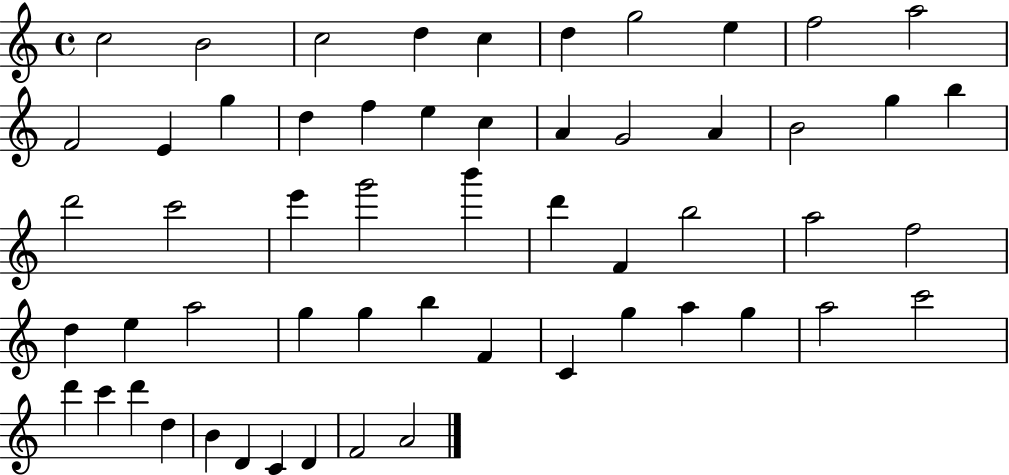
C5/h B4/h C5/h D5/q C5/q D5/q G5/h E5/q F5/h A5/h F4/h E4/q G5/q D5/q F5/q E5/q C5/q A4/q G4/h A4/q B4/h G5/q B5/q D6/h C6/h E6/q G6/h B6/q D6/q F4/q B5/h A5/h F5/h D5/q E5/q A5/h G5/q G5/q B5/q F4/q C4/q G5/q A5/q G5/q A5/h C6/h D6/q C6/q D6/q D5/q B4/q D4/q C4/q D4/q F4/h A4/h